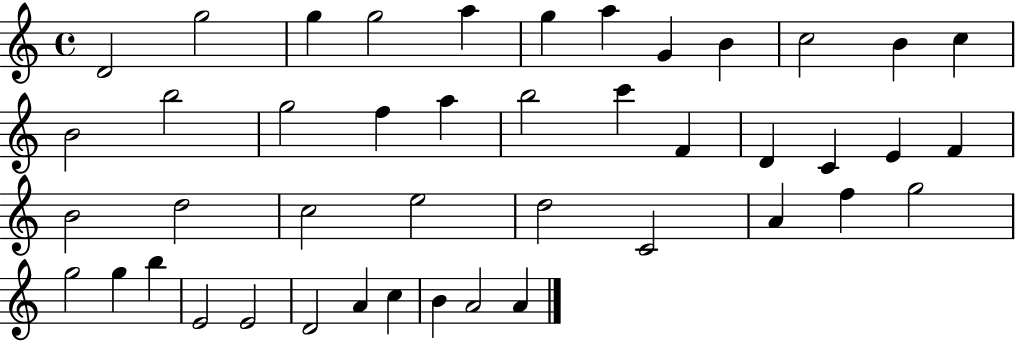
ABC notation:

X:1
T:
M:C
L:1/8
K:C
D4 g4 | g2 g4 a2 | g2 a2 G2 B2 | c4 B2 c2 |
B4 b4 | g4 f2 a2 | b4 c'2 F2 | D2 C2 E2 F2 |
B4 d4 | c4 e4 | d4 C4 | A2 f2 g4 |
g4 g2 b2 | E4 E4 | D4 A2 c2 | B2 A4 A2 |]